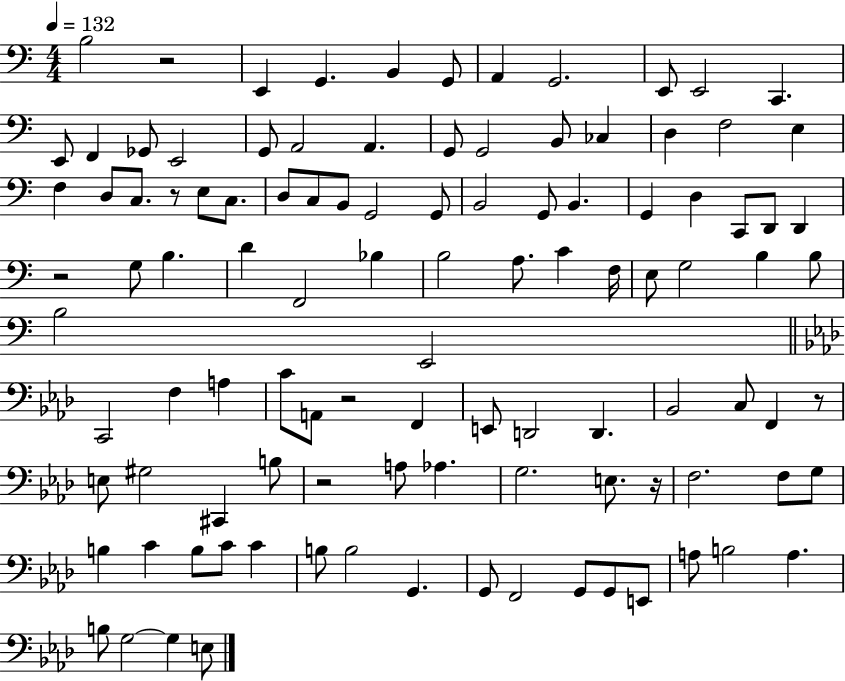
{
  \clef bass
  \numericTimeSignature
  \time 4/4
  \key c \major
  \tempo 4 = 132
  b2 r2 | e,4 g,4. b,4 g,8 | a,4 g,2. | e,8 e,2 c,4. | \break e,8 f,4 ges,8 e,2 | g,8 a,2 a,4. | g,8 g,2 b,8 ces4 | d4 f2 e4 | \break f4 d8 c8. r8 e8 c8. | d8 c8 b,8 g,2 g,8 | b,2 g,8 b,4. | g,4 d4 c,8 d,8 d,4 | \break r2 g8 b4. | d'4 f,2 bes4 | b2 a8. c'4 f16 | e8 g2 b4 b8 | \break b2 e,2 | \bar "||" \break \key aes \major c,2 f4 a4 | c'8 a,8 r2 f,4 | e,8 d,2 d,4. | bes,2 c8 f,4 r8 | \break e8 gis2 cis,4 b8 | r2 a8 aes4. | g2. e8. r16 | f2. f8 g8 | \break b4 c'4 b8 c'8 c'4 | b8 b2 g,4. | g,8 f,2 g,8 g,8 e,8 | a8 b2 a4. | \break b8 g2~ g4 e8 | \bar "|."
}